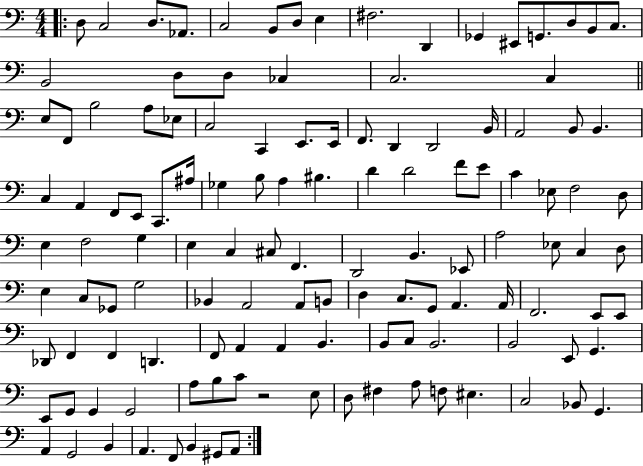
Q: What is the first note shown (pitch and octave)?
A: D3